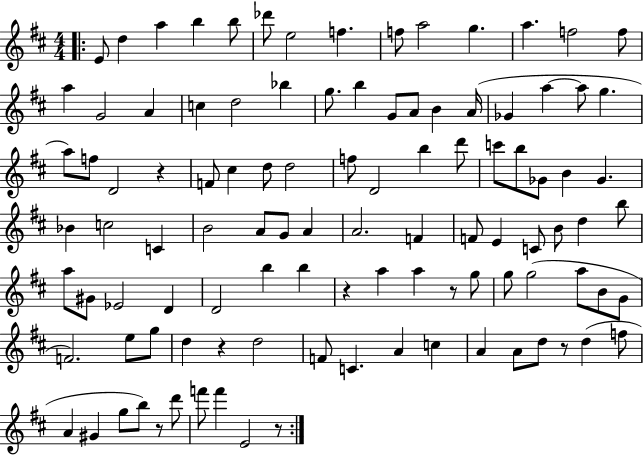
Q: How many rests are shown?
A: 7